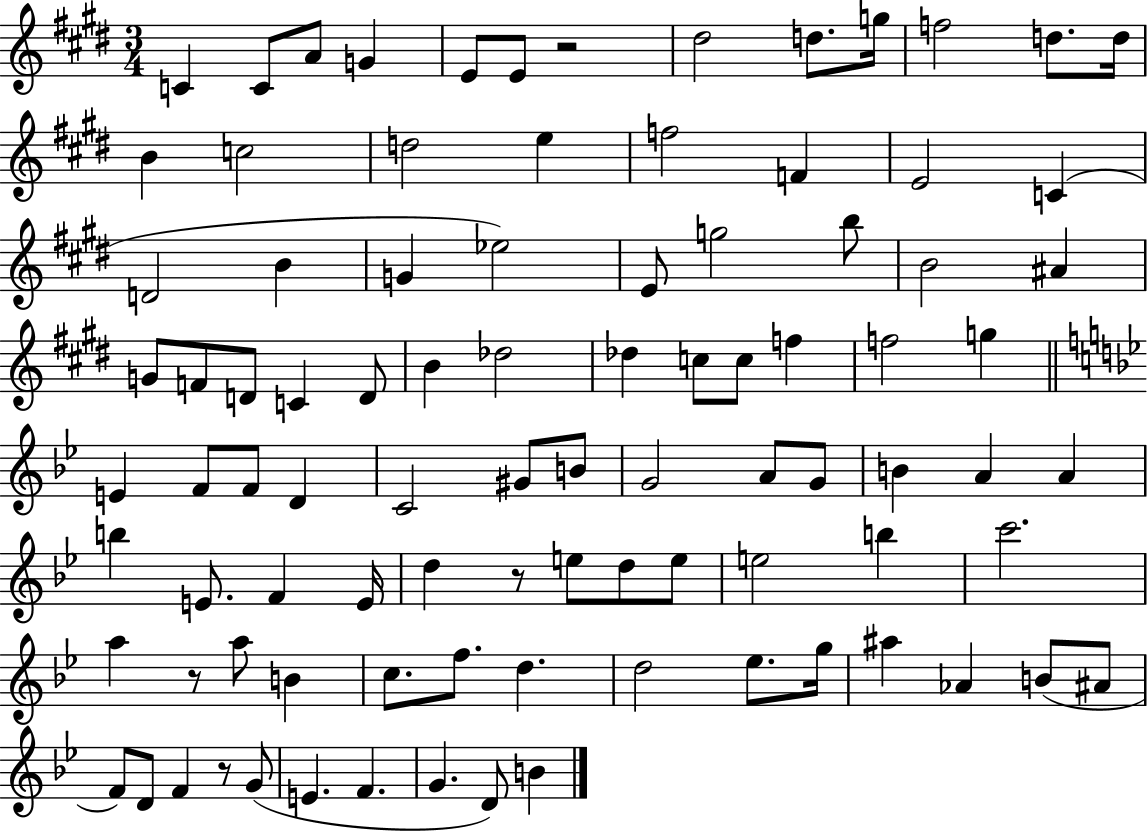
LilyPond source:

{
  \clef treble
  \numericTimeSignature
  \time 3/4
  \key e \major
  c'4 c'8 a'8 g'4 | e'8 e'8 r2 | dis''2 d''8. g''16 | f''2 d''8. d''16 | \break b'4 c''2 | d''2 e''4 | f''2 f'4 | e'2 c'4( | \break d'2 b'4 | g'4 ees''2) | e'8 g''2 b''8 | b'2 ais'4 | \break g'8 f'8 d'8 c'4 d'8 | b'4 des''2 | des''4 c''8 c''8 f''4 | f''2 g''4 | \break \bar "||" \break \key bes \major e'4 f'8 f'8 d'4 | c'2 gis'8 b'8 | g'2 a'8 g'8 | b'4 a'4 a'4 | \break b''4 e'8. f'4 e'16 | d''4 r8 e''8 d''8 e''8 | e''2 b''4 | c'''2. | \break a''4 r8 a''8 b'4 | c''8. f''8. d''4. | d''2 ees''8. g''16 | ais''4 aes'4 b'8( ais'8 | \break f'8) d'8 f'4 r8 g'8( | e'4. f'4. | g'4. d'8) b'4 | \bar "|."
}